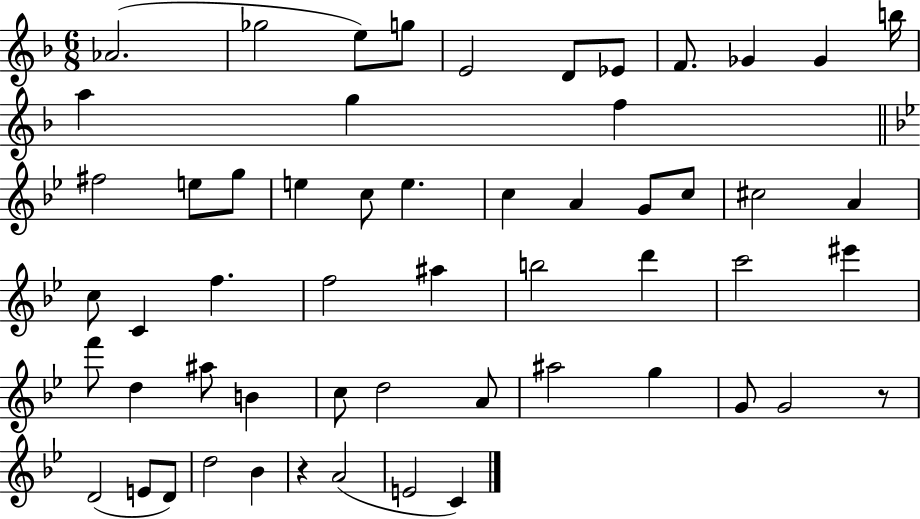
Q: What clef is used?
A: treble